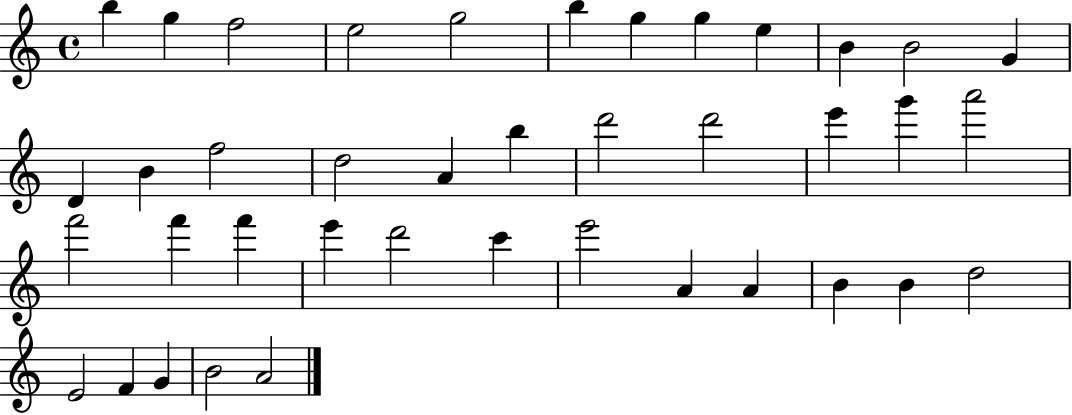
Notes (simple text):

B5/q G5/q F5/h E5/h G5/h B5/q G5/q G5/q E5/q B4/q B4/h G4/q D4/q B4/q F5/h D5/h A4/q B5/q D6/h D6/h E6/q G6/q A6/h F6/h F6/q F6/q E6/q D6/h C6/q E6/h A4/q A4/q B4/q B4/q D5/h E4/h F4/q G4/q B4/h A4/h